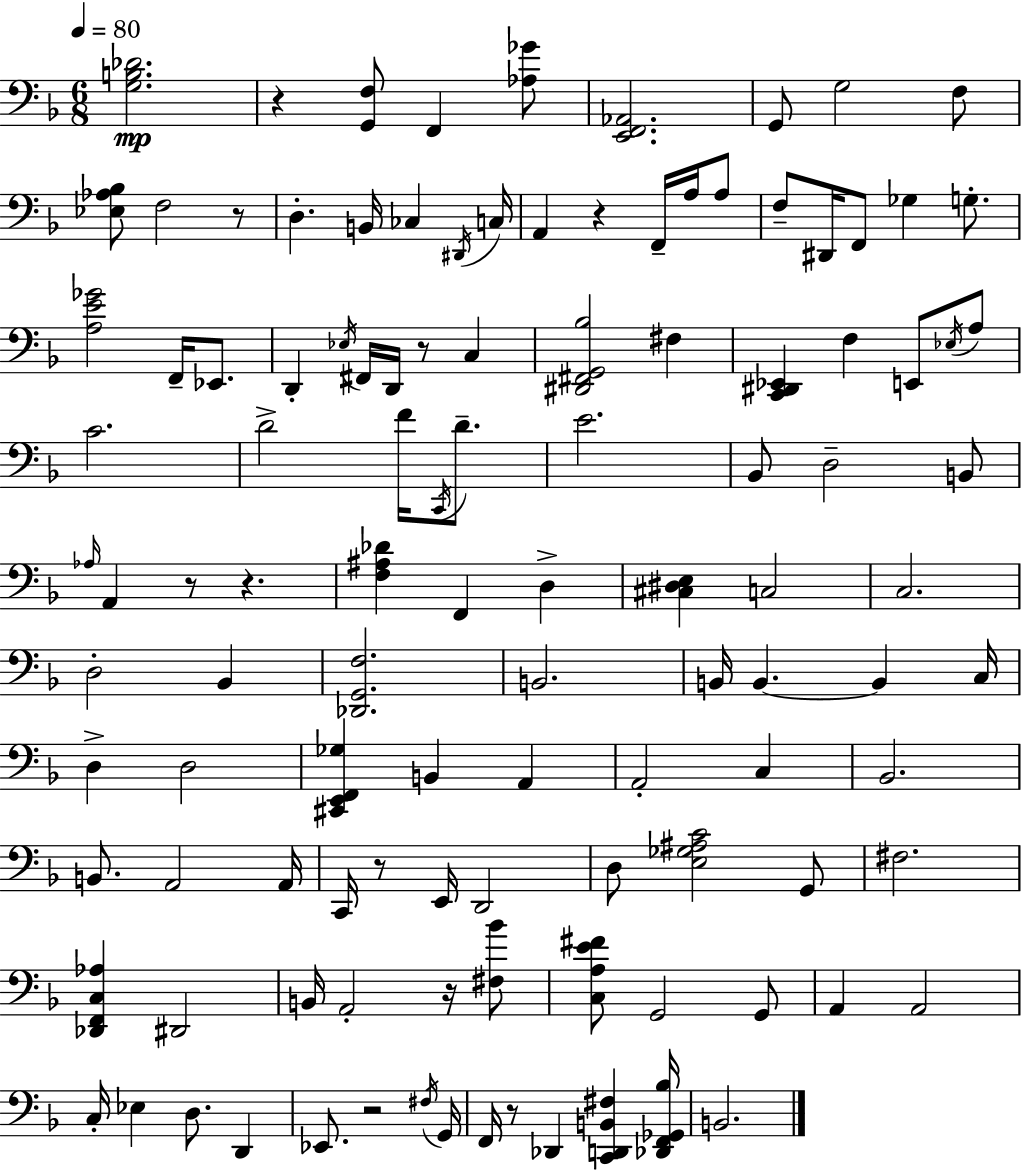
[G3,B3,Db4]/h. R/q [G2,F3]/e F2/q [Ab3,Gb4]/e [E2,F2,Ab2]/h. G2/e G3/h F3/e [Eb3,Ab3,Bb3]/e F3/h R/e D3/q. B2/s Cb3/q {D#2/s} C3/s A2/q R/q F2/s A3/s A3/e F3/e D#2/s F2/e Gb3/q G3/e. [A3,E4,Gb4]/h F2/s Eb2/e. D2/q {Eb3/s} F#2/s D2/s R/e C3/q [D#2,F#2,G2,Bb3]/h F#3/q [C2,D#2,Eb2]/q F3/q E2/e {Eb3/s} A3/e C4/h. D4/h F4/s {C2/s} D4/e. E4/h. Bb2/e D3/h B2/e {Ab3/s} A2/q R/e R/q. [F3,A#3,Db4]/q F2/q D3/q [C#3,D#3,E3]/q C3/h C3/h. D3/h Bb2/q [Db2,G2,F3]/h. B2/h. B2/s B2/q. B2/q C3/s D3/q D3/h [C#2,E2,F2,Gb3]/q B2/q A2/q A2/h C3/q Bb2/h. B2/e. A2/h A2/s C2/s R/e E2/s D2/h D3/e [E3,Gb3,A#3,C4]/h G2/e F#3/h. [Db2,F2,C3,Ab3]/q D#2/h B2/s A2/h R/s [F#3,Bb4]/e [C3,A3,E4,F#4]/e G2/h G2/e A2/q A2/h C3/s Eb3/q D3/e. D2/q Eb2/e. R/h {F#3/s} G2/s F2/s R/e Db2/q [C2,D2,B2,F#3]/q [Db2,F2,Gb2,Bb3]/s B2/h.